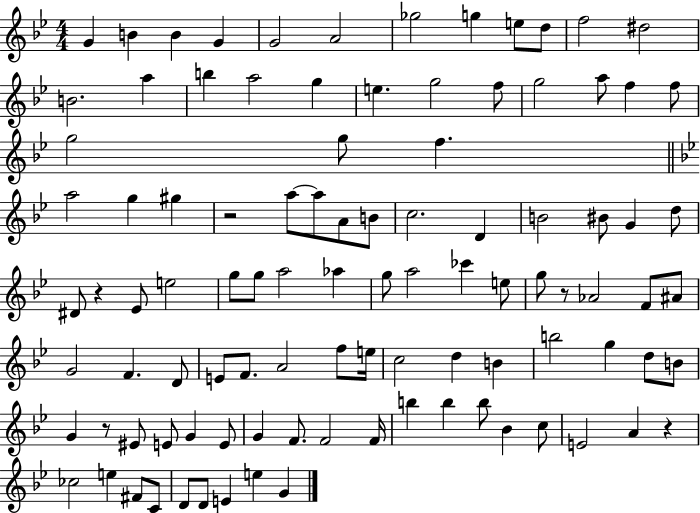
{
  \clef treble
  \numericTimeSignature
  \time 4/4
  \key bes \major
  g'4 b'4 b'4 g'4 | g'2 a'2 | ges''2 g''4 e''8 d''8 | f''2 dis''2 | \break b'2. a''4 | b''4 a''2 g''4 | e''4. g''2 f''8 | g''2 a''8 f''4 f''8 | \break g''2 g''8 f''4. | \bar "||" \break \key g \minor a''2 g''4 gis''4 | r2 a''8~ a''8 a'8 b'8 | c''2. d'4 | b'2 bis'8 g'4 d''8 | \break dis'8 r4 ees'8 e''2 | g''8 g''8 a''2 aes''4 | g''8 a''2 ces'''4 e''8 | g''8 r8 aes'2 f'8 ais'8 | \break g'2 f'4. d'8 | e'8 f'8. a'2 f''8 e''16 | c''2 d''4 b'4 | b''2 g''4 d''8 b'8 | \break g'4 r8 eis'8 e'8 g'4 e'8 | g'4 f'8. f'2 f'16 | b''4 b''4 b''8 bes'4 c''8 | e'2 a'4 r4 | \break ces''2 e''4 fis'8 c'8 | d'8 d'8 e'4 e''4 g'4 | \bar "|."
}